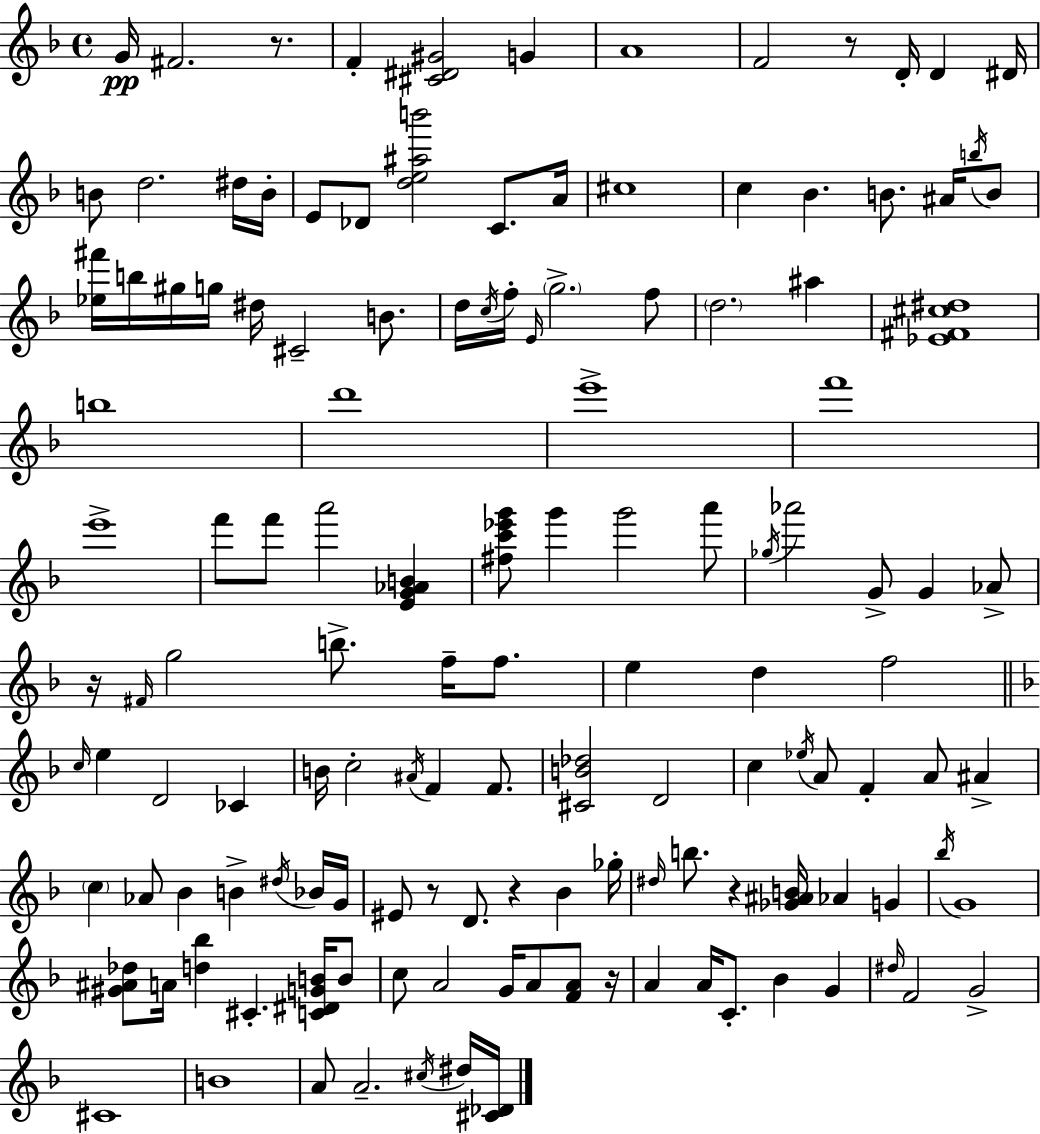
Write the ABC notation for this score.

X:1
T:
M:C
L:1/8
K:F
!pp!G/2 ^F6 z3/2 | .F2 [^C^D^G]4 =G2 | A8 | F4 z .D/2 D2 ^D/2 |
=B d6 ^d/2 .=B/2 | E _D [=de^a=b']4 C3/2 =A/2 | ^c8 | c2 B3 =B3/2 ^A/2 {/=b/2} =B |
[_e^f']/2 =b/2 ^g/2 =g/2 ^d/2 !tenuto!^C4 =B3/2 | d/2 {/c/2} .f/2 {E/2} !accent!g6 f | d6 ^a2 | [_E^F^c^d]8 |
=b8 | d'8 | !accent!e'8 | f'8 |
!accent!e'8 | f' f' a'4 [EG_A=B]2 | [^fc'_e'g'] g'2 g'4 a' | {/_g/2} _a'4 !accent!=G =G2 !accent!_A |
z/2 {^F/2} g4 !accent!=b3/2 !tenuto!=f/2 =f3/2 | e2 d2 f4 ||
K:Dm
{c/2} e2 D4 _C2 | =B/2 .c4 {/^A/2} F2 F3/2 | [^C=B_d]4 =D4 | c2 {/_e/2} A .F2 A !accent!^A2 |
c2 _A B2 !accent!=B2 {/^d/2} _B/2 G/2 | ^E z D3/2 z2 B2 ._g/2 | {^d/2} =b3/2 z2 [_G^A=B]/2 _A2 =G2 | {/b/2} G8 |
[^G^A_d] =A/2 [=db]2 .^C3 [=C^D=G=B]/2 =B | c A4 G/2 A [FA] z/2 | A2 A/2 .C3/2 B2 G2 | {^d/2} F4 !accent!G4 |
^C8 | =B8 | A !tenuto!A6 {/^c/2} ^d/2 [^C_D]/2 |]